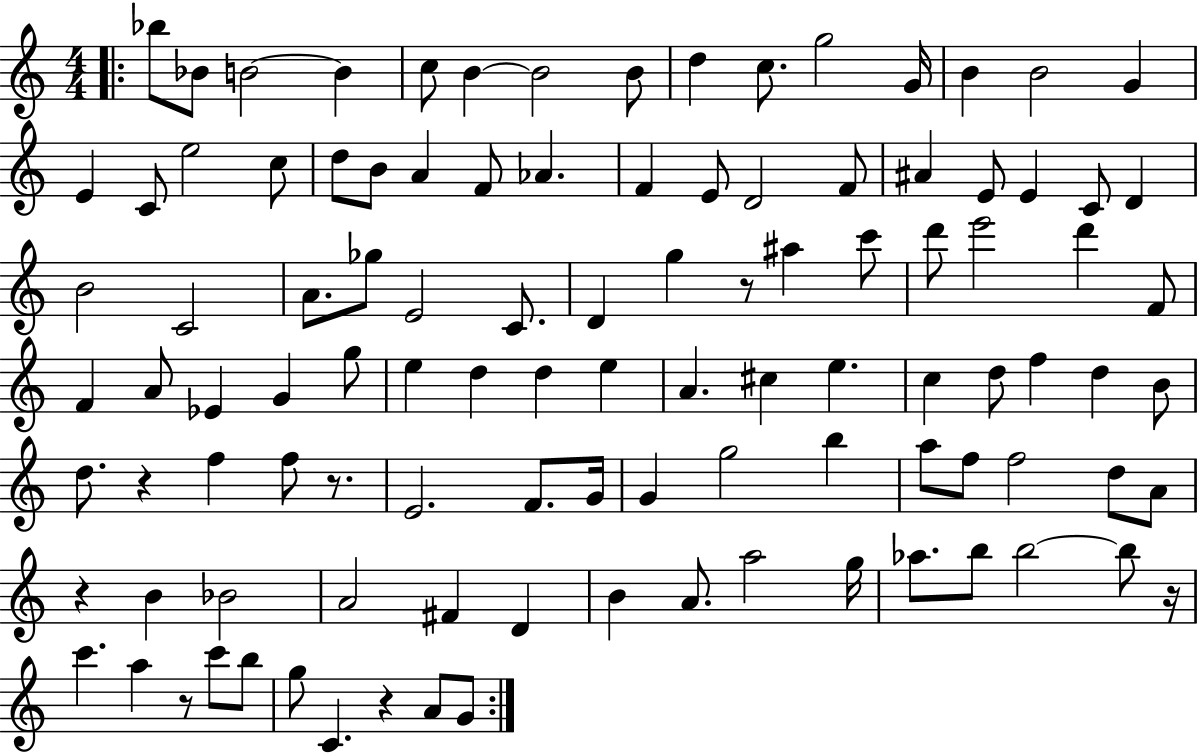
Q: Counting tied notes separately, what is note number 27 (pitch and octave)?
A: D4